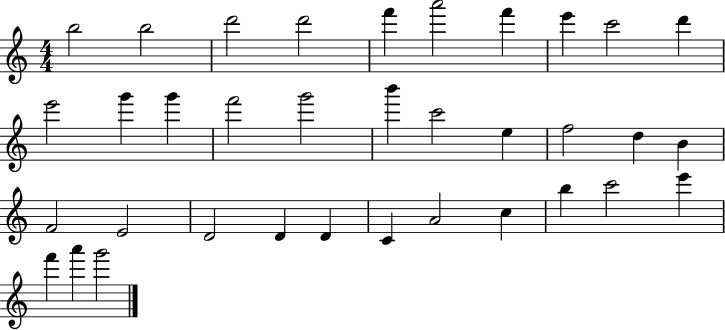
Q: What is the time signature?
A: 4/4